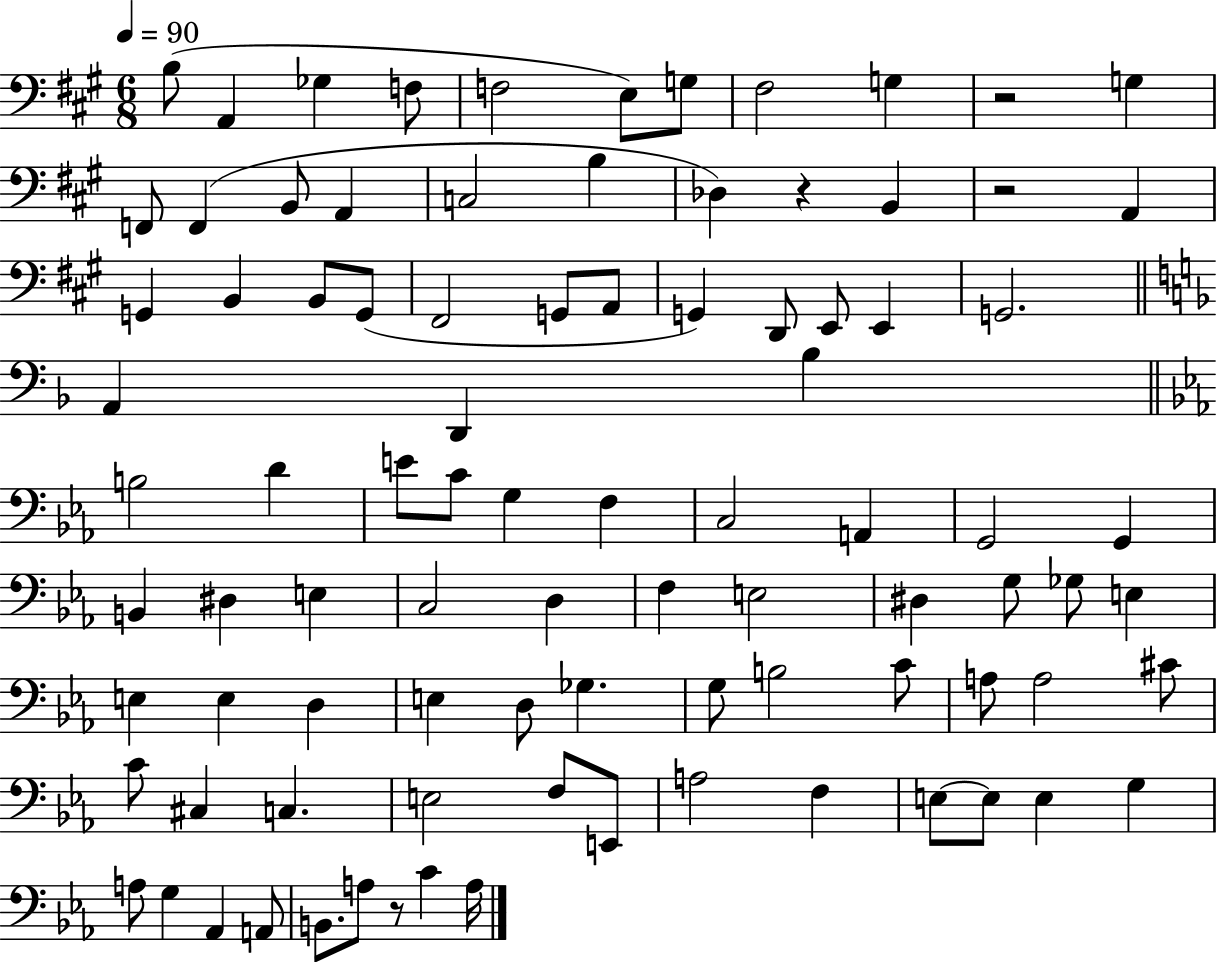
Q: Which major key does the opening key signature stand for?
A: A major